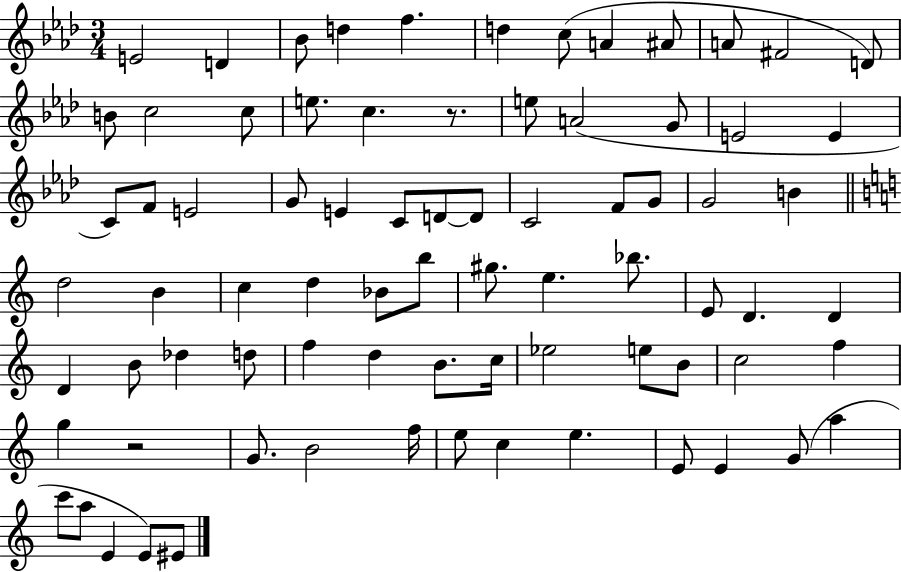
{
  \clef treble
  \numericTimeSignature
  \time 3/4
  \key aes \major
  e'2 d'4 | bes'8 d''4 f''4. | d''4 c''8( a'4 ais'8 | a'8 fis'2 d'8) | \break b'8 c''2 c''8 | e''8. c''4. r8. | e''8 a'2( g'8 | e'2 e'4 | \break c'8) f'8 e'2 | g'8 e'4 c'8 d'8~ d'8 | c'2 f'8 g'8 | g'2 b'4 | \break \bar "||" \break \key a \minor d''2 b'4 | c''4 d''4 bes'8 b''8 | gis''8. e''4. bes''8. | e'8 d'4. d'4 | \break d'4 b'8 des''4 d''8 | f''4 d''4 b'8. c''16 | ees''2 e''8 b'8 | c''2 f''4 | \break g''4 r2 | g'8. b'2 f''16 | e''8 c''4 e''4. | e'8 e'4 g'8( a''4 | \break c'''8 a''8 e'4 e'8) eis'8 | \bar "|."
}